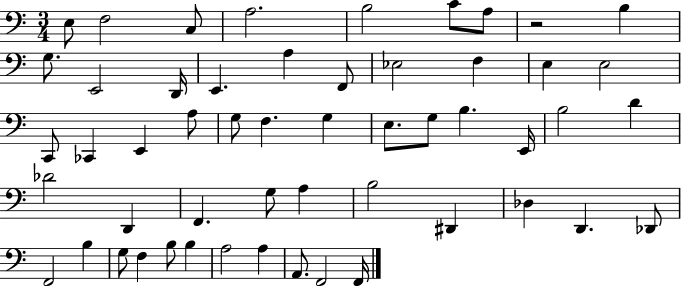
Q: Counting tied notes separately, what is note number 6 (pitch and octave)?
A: C4